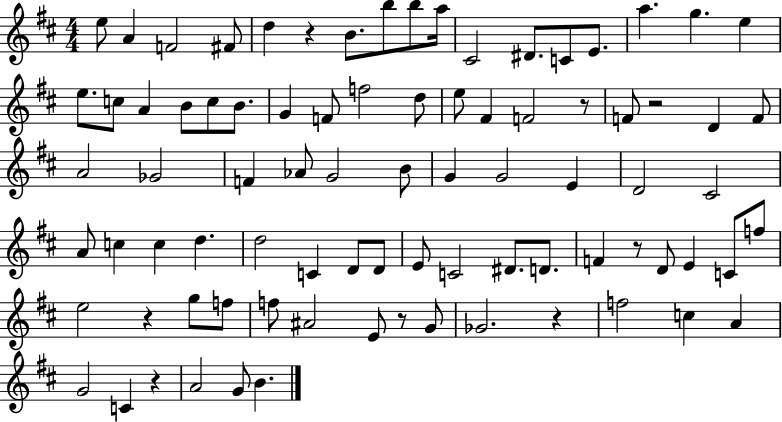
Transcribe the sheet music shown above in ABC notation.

X:1
T:
M:4/4
L:1/8
K:D
e A2 =F4 ^F | d2 z2 B3/2 b b a/2 | C4 ^D3/2 =C E3/2 | a3 g3 e2 |
e3/2 =c A2 B =c B3/2 | G2 =F =f4 d | e F2 =F4 z | =F z4 D2 =F |
A4 _G4 | =F2 _A G4 B | G2 G4 E2 | D4 C4 |
A =c2 =c2 d3 | d4 =C2 D D | E =C4 ^D3/2 =D3/2 | =F2 z D E2 =C =f |
e4 z2 g =f | =f ^A4 E z G | _G6 z2 | =f4 =c2 A2 |
G4 =C2 z2 | A4 G B3 |]